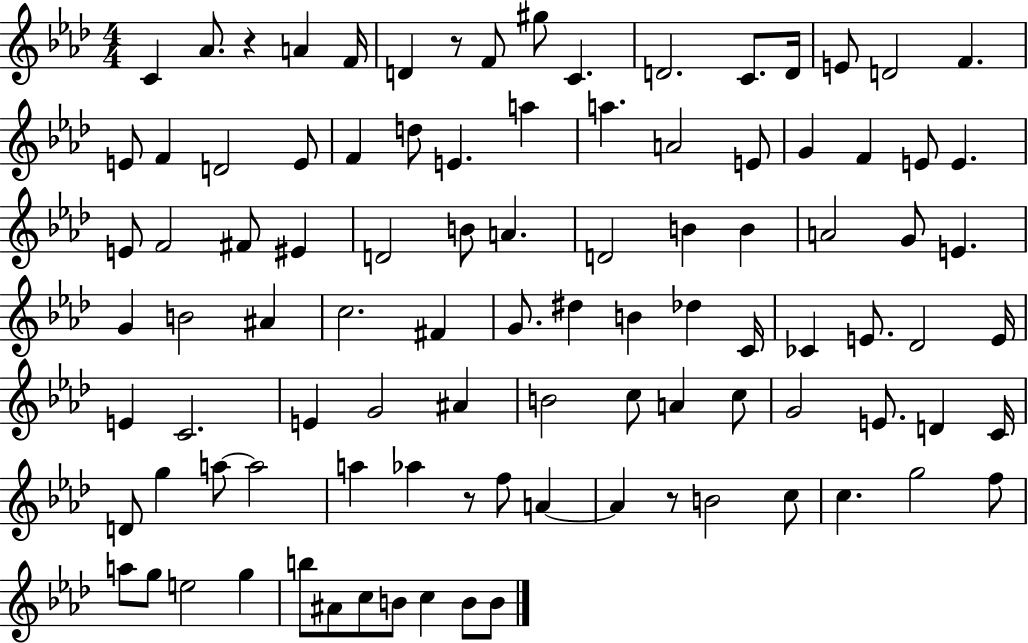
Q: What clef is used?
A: treble